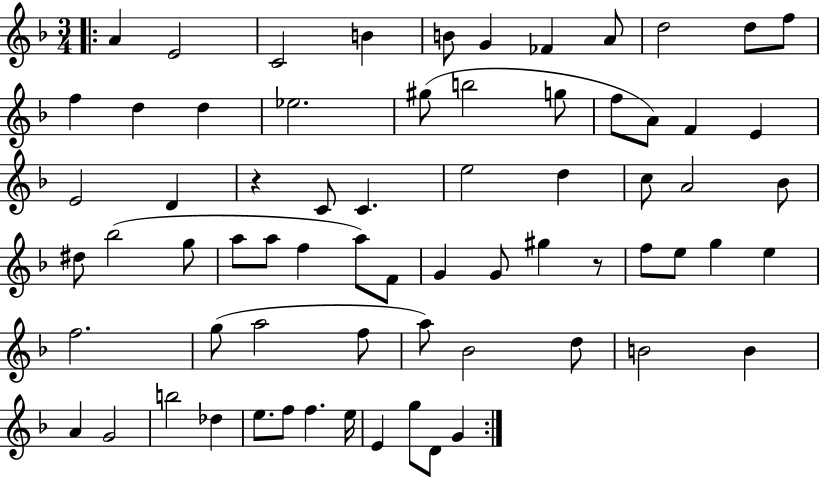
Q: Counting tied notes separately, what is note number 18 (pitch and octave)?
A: G5